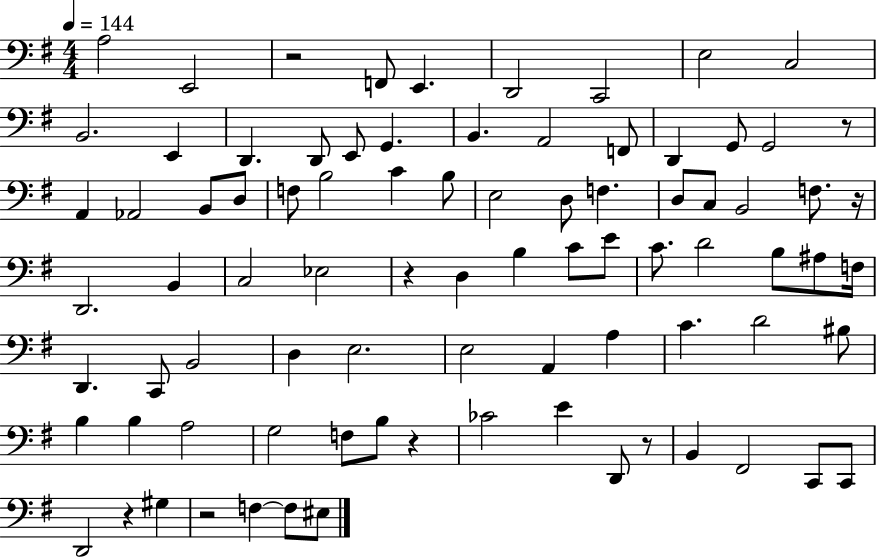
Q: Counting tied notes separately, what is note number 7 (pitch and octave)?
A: E3